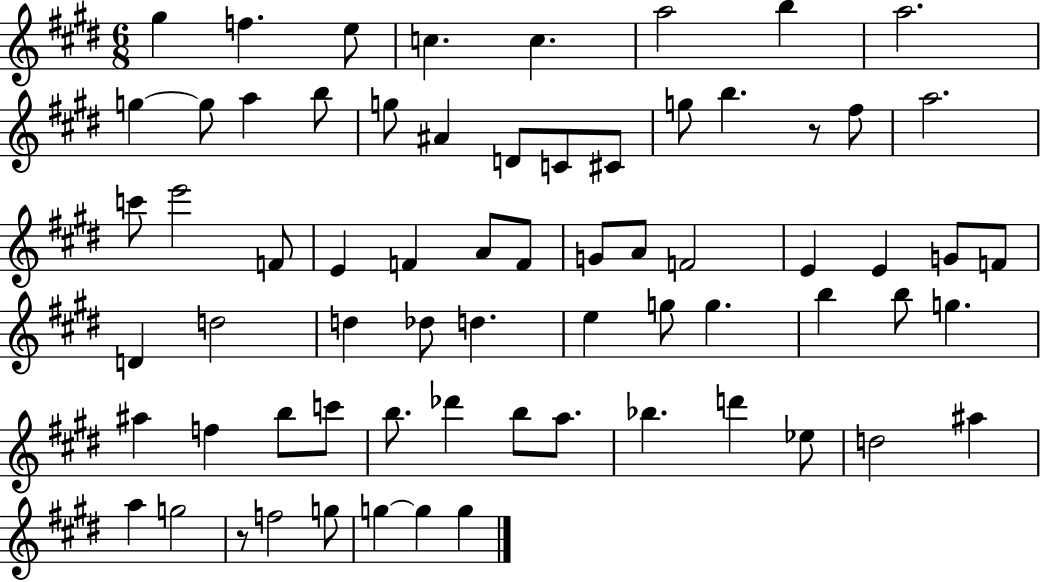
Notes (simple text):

G#5/q F5/q. E5/e C5/q. C5/q. A5/h B5/q A5/h. G5/q G5/e A5/q B5/e G5/e A#4/q D4/e C4/e C#4/e G5/e B5/q. R/e F#5/e A5/h. C6/e E6/h F4/e E4/q F4/q A4/e F4/e G4/e A4/e F4/h E4/q E4/q G4/e F4/e D4/q D5/h D5/q Db5/e D5/q. E5/q G5/e G5/q. B5/q B5/e G5/q. A#5/q F5/q B5/e C6/e B5/e. Db6/q B5/e A5/e. Bb5/q. D6/q Eb5/e D5/h A#5/q A5/q G5/h R/e F5/h G5/e G5/q G5/q G5/q